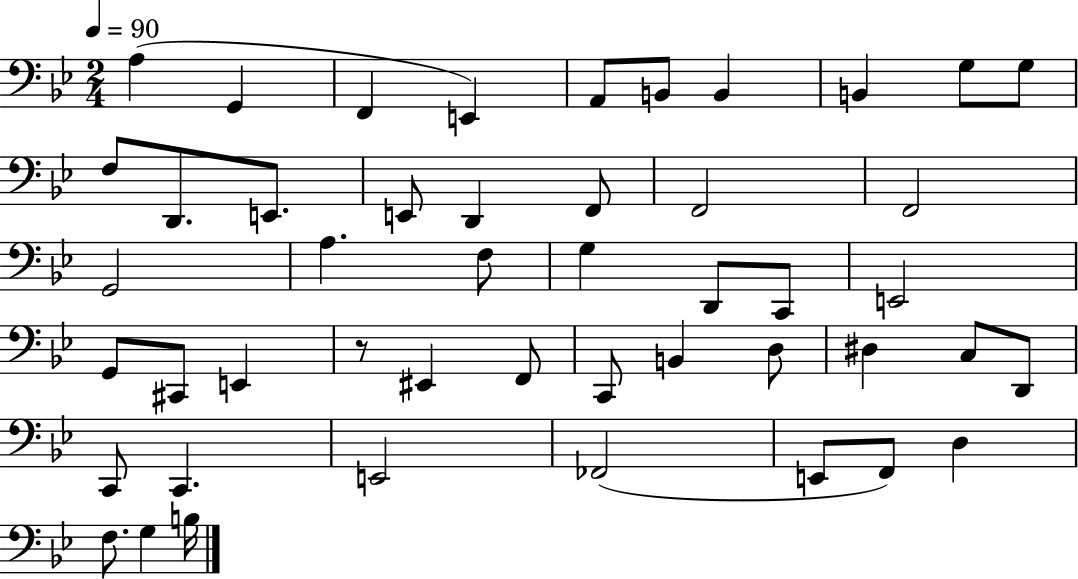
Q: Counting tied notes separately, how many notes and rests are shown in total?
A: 47